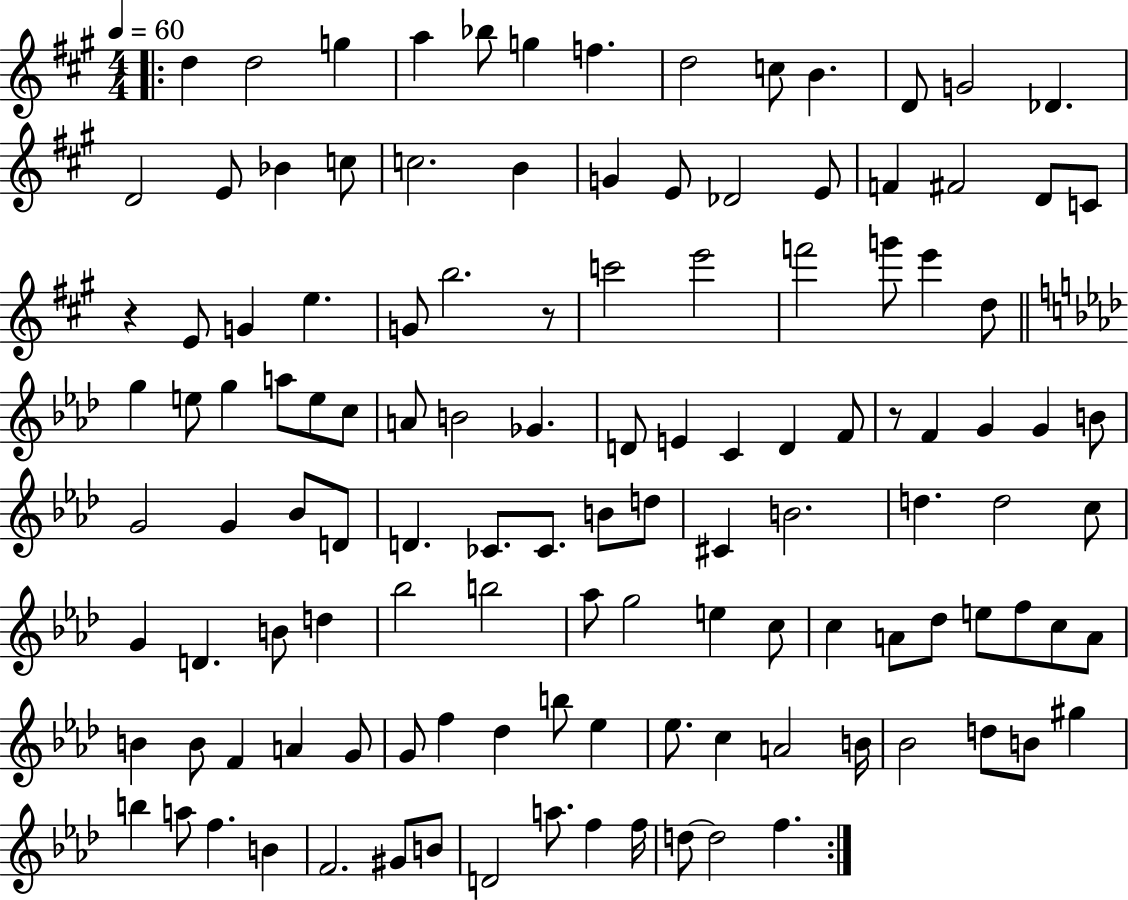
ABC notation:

X:1
T:
M:4/4
L:1/8
Q:1/4=60
K:A
|: d2 d4 =g2 | a2 _b =g2 =f3 | d4 =c B3 | D =G4 _D3 |
D4 E _B2 =c | =c6 B2 | =G2 E _D4 E | =F2 ^F4 D =C |
z2 E =G2 e3 | =G b6 z | =c'4 e'4 | =f'4 =g' e'2 d ||
K:Ab
g2 =e g2 =a =e c | =A =B4 _G3 | =D =E2 C2 =D2 F | z F2 G2 G2 =B |
G4 G2 B =D | =D3 _C3/2 _C3/2 =B =d | ^C2 =B6 | =d3 =d4 c |
G2 =D3 =B =d2 | b4 =b4 | a g4 =e2 c | c2 =A d =e f c =A |
=B2 =B F2 =A2 G | G f2 d2 =b e2 | e3/2 c2 =A4 =B/2 | B4 =d =B ^g2 |
=b2 =a f3 =B2 | F6 ^G =B | =D4 =a3/2 f2 f/2 | =d- =d4 f3 :|